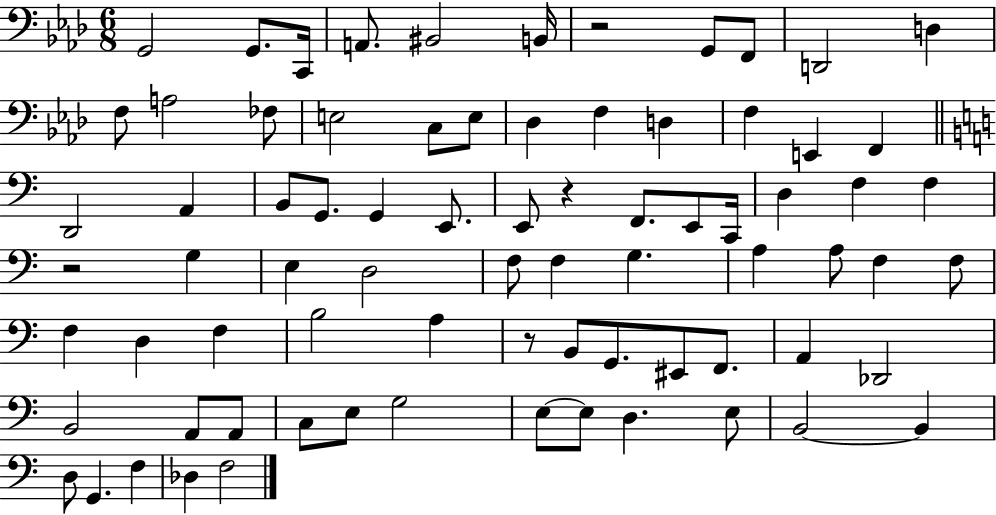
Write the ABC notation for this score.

X:1
T:
M:6/8
L:1/8
K:Ab clef=bass
G,,4 G,,3/2 C,,/2 | =A,,3/2 ^B,,4 =B,,/2 | z4 G,, F,, | =D,,4 =D,2 |
F, =A,4 _F, | =E,4 C, =E, | D,2 F,2 =D,2 | F,2 =E,,2 F,,2 ||
K:C clef=bass
D,,4 A,,2 | B,, G,,3/2 G,,2 E,,3/2 | E,, z2 F,,3/2 E,, C,,/2 | D,2 F,2 F,2 |
z4 G,2 | E,2 D,4 | F, F,2 G,3 | A,2 A, F,2 F, |
F,2 D,2 F,2 | B,4 A,2 | z B,, G,,3/2 ^E,, F,,3/2 | A,,2 _D,,4 |
B,,4 A,, A,, | C, E, G,4 | E,- E, D,3 E, | B,,4- B,,2 |
D, G,,3 F,2 | _D,2 F,4 |]